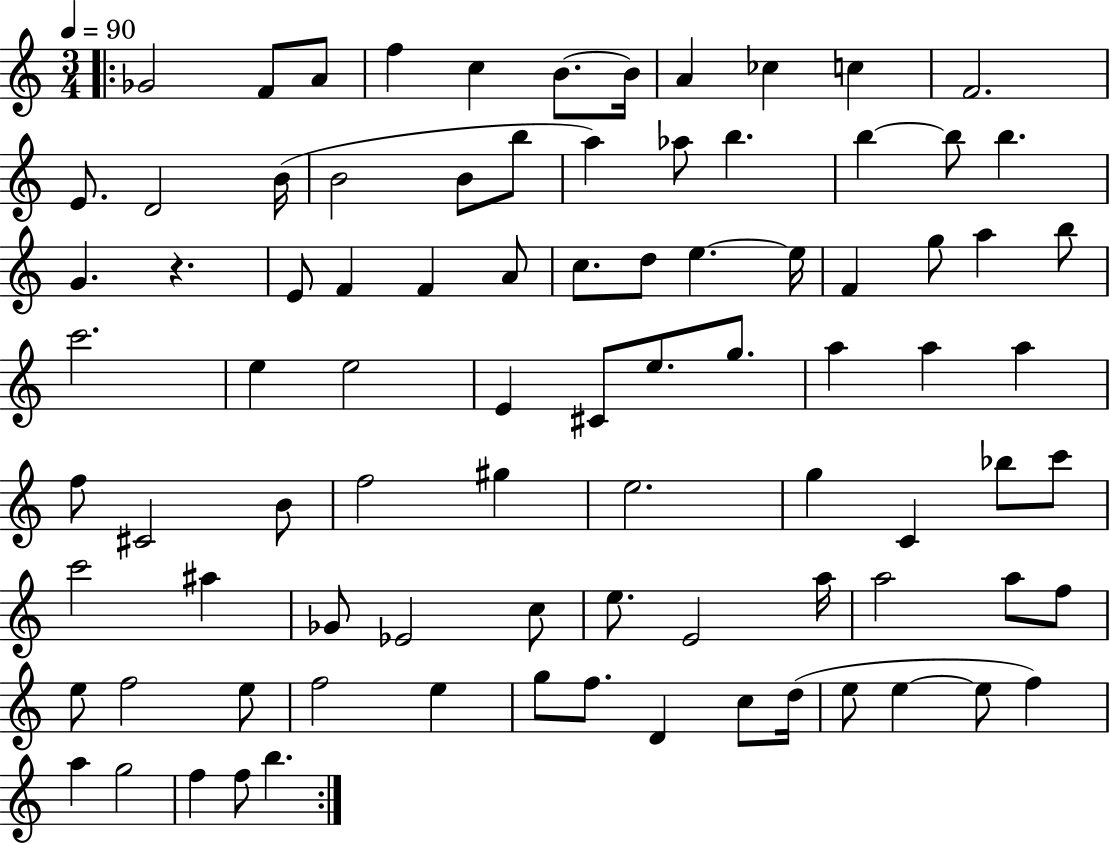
{
  \clef treble
  \numericTimeSignature
  \time 3/4
  \key c \major
  \tempo 4 = 90
  \repeat volta 2 { \bar ".|:" ges'2 f'8 a'8 | f''4 c''4 b'8.~ b'16 | a'4 ces''4 c''4 | f'2. | \break e'8. d'2 b'16( | b'2 b'8 b''8 | a''4) aes''8 b''4. | b''4~ b''8 b''4. | \break g'4. r4. | e'8 f'4 f'4 a'8 | c''8. d''8 e''4.~ e''16 | f'4 g''8 a''4 b''8 | \break c'''2. | e''4 e''2 | e'4 cis'8 e''8. g''8. | a''4 a''4 a''4 | \break f''8 cis'2 b'8 | f''2 gis''4 | e''2. | g''4 c'4 bes''8 c'''8 | \break c'''2 ais''4 | ges'8 ees'2 c''8 | e''8. e'2 a''16 | a''2 a''8 f''8 | \break e''8 f''2 e''8 | f''2 e''4 | g''8 f''8. d'4 c''8 d''16( | e''8 e''4~ e''8 f''4) | \break a''4 g''2 | f''4 f''8 b''4. | }
}